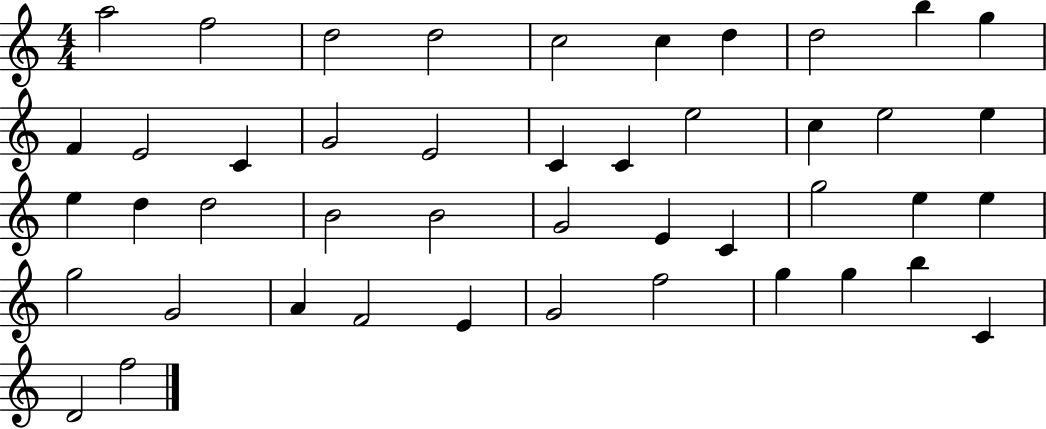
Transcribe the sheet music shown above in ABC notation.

X:1
T:
M:4/4
L:1/8
K:C
a4 f4 | d4 d4 | c4 c2 d2 | d4 b2 g2 |
F2 E4 C2 | G4 E4 | C2 C2 e4 | c2 e4 e2 |
e2 d2 d4 | B4 B4 | G4 E2 C2 | g4 e2 e2 |
g4 G4 | A2 F4 E2 | G4 f4 | g2 g2 b2 C2 |
D4 f4 |]